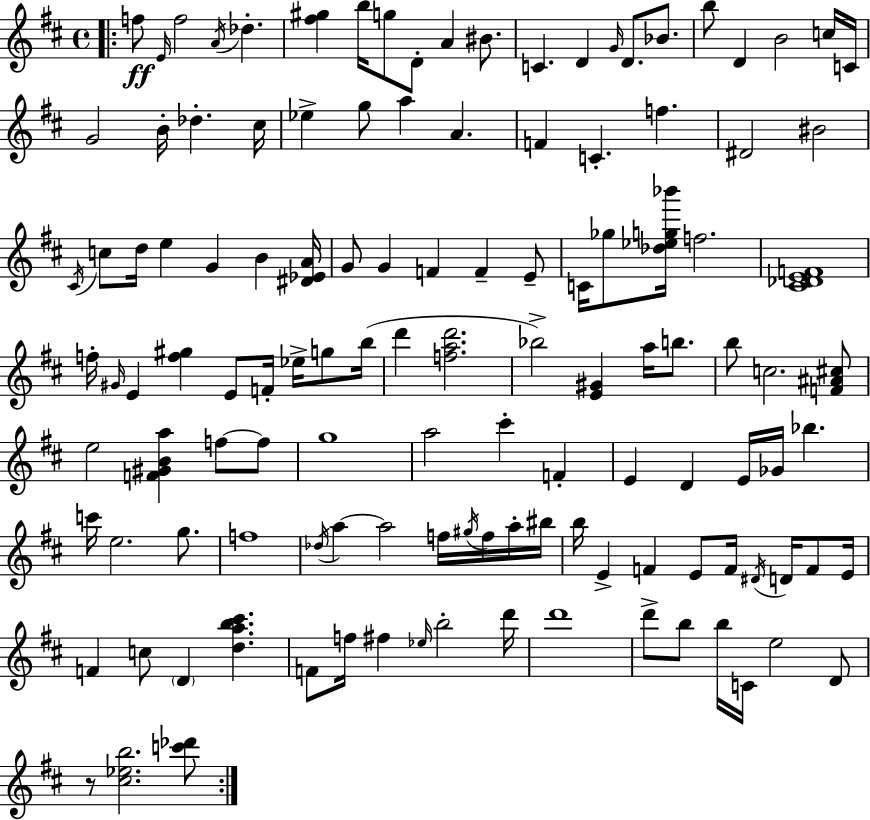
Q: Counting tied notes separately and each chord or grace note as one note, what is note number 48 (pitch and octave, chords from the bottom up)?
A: Gb5